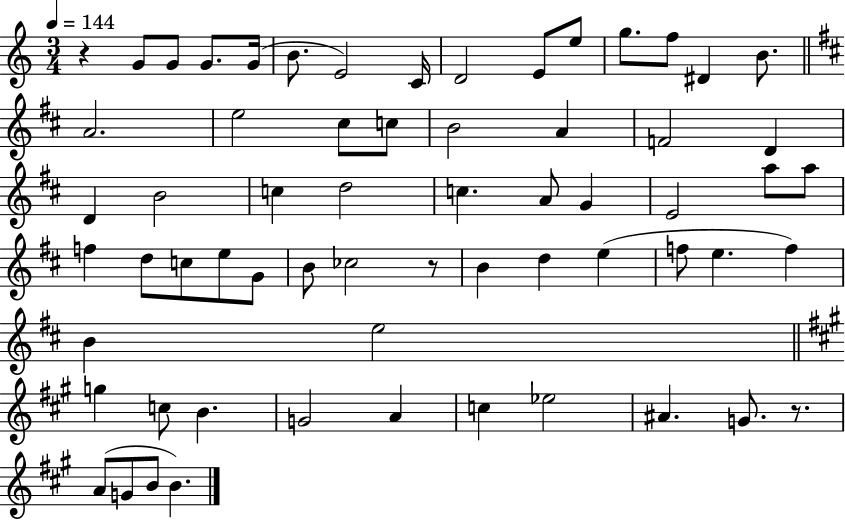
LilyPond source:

{
  \clef treble
  \numericTimeSignature
  \time 3/4
  \key c \major
  \tempo 4 = 144
  r4 g'8 g'8 g'8. g'16( | b'8. e'2) c'16 | d'2 e'8 e''8 | g''8. f''8 dis'4 b'8. | \break \bar "||" \break \key d \major a'2. | e''2 cis''8 c''8 | b'2 a'4 | f'2 d'4 | \break d'4 b'2 | c''4 d''2 | c''4. a'8 g'4 | e'2 a''8 a''8 | \break f''4 d''8 c''8 e''8 g'8 | b'8 ces''2 r8 | b'4 d''4 e''4( | f''8 e''4. f''4) | \break b'4 e''2 | \bar "||" \break \key a \major g''4 c''8 b'4. | g'2 a'4 | c''4 ees''2 | ais'4. g'8. r8. | \break a'8( g'8 b'8 b'4.) | \bar "|."
}